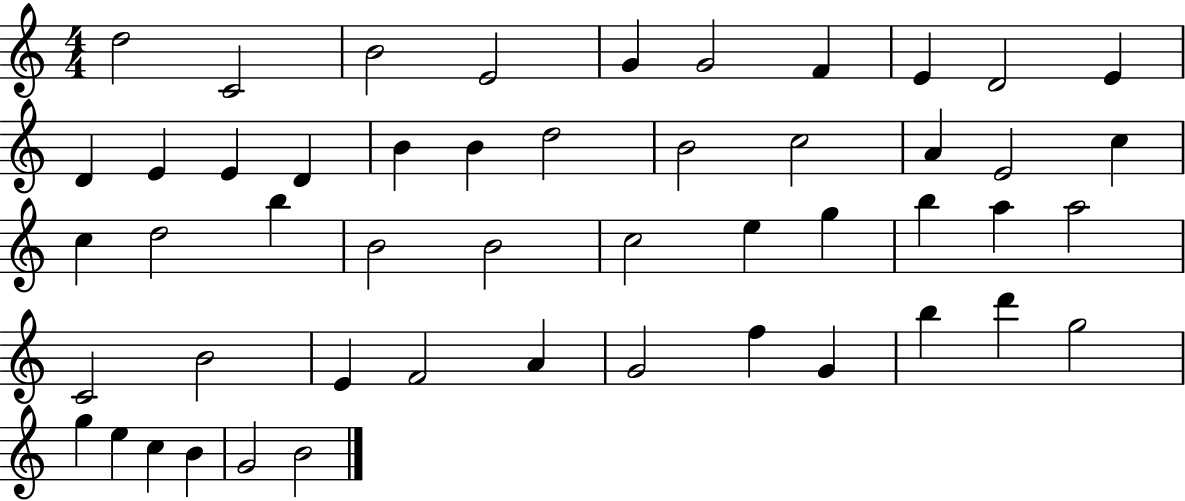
D5/h C4/h B4/h E4/h G4/q G4/h F4/q E4/q D4/h E4/q D4/q E4/q E4/q D4/q B4/q B4/q D5/h B4/h C5/h A4/q E4/h C5/q C5/q D5/h B5/q B4/h B4/h C5/h E5/q G5/q B5/q A5/q A5/h C4/h B4/h E4/q F4/h A4/q G4/h F5/q G4/q B5/q D6/q G5/h G5/q E5/q C5/q B4/q G4/h B4/h